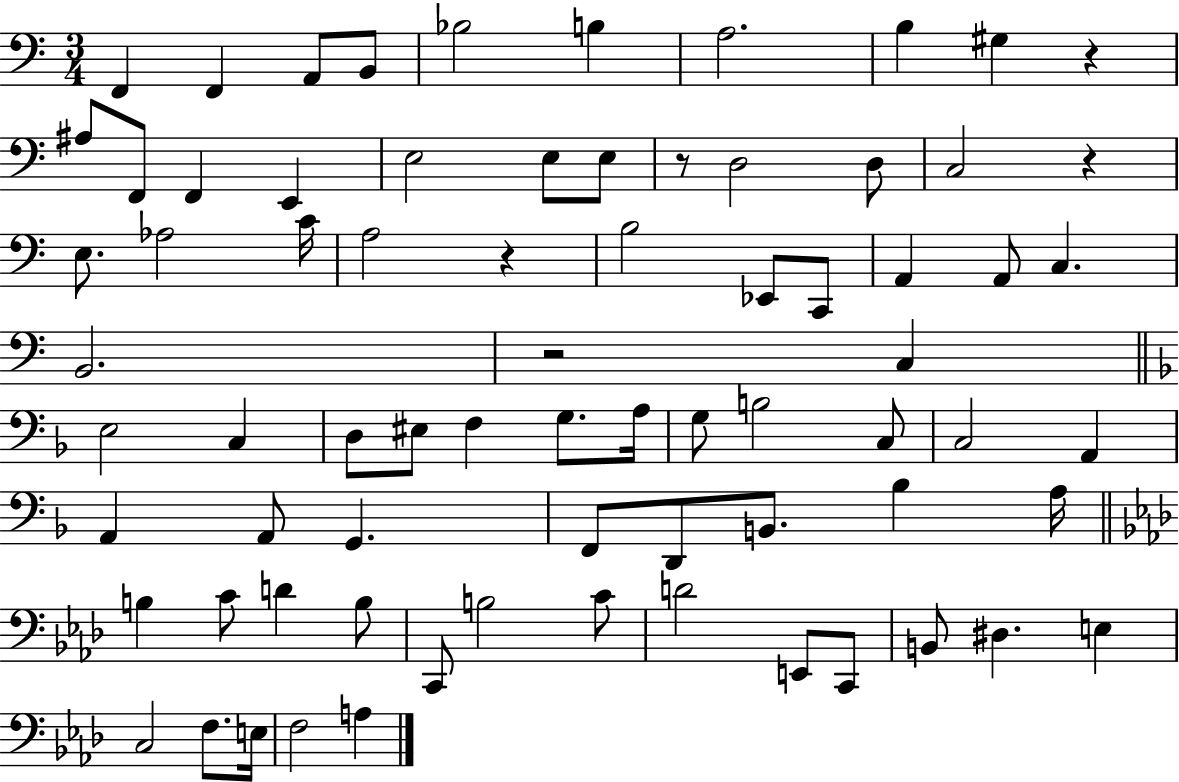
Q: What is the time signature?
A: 3/4